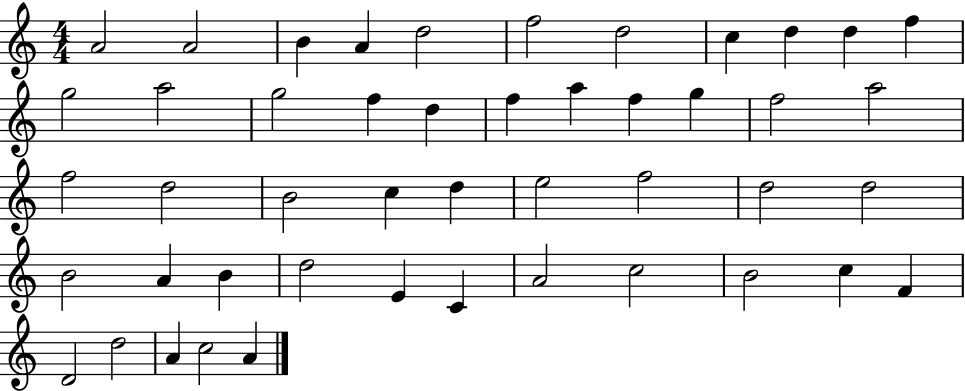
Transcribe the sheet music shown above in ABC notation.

X:1
T:
M:4/4
L:1/8
K:C
A4 A4 | B2 A2 d4 | f4 d4 | c2 d2 d2 f2 |
g4 a4 | g4 f2 d2 | f2 a2 f2 g2 | f4 a4 |
f4 d4 | B4 c2 d2 | e4 f4 | d4 d4 |
B4 A2 B2 | d4 E2 C2 | A4 c4 | B4 c2 F2 |
D4 d4 | A2 c4 A2 |]